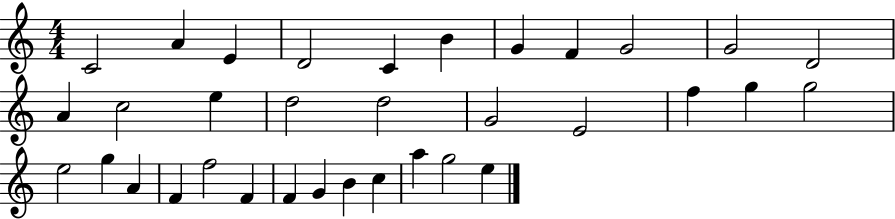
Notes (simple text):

C4/h A4/q E4/q D4/h C4/q B4/q G4/q F4/q G4/h G4/h D4/h A4/q C5/h E5/q D5/h D5/h G4/h E4/h F5/q G5/q G5/h E5/h G5/q A4/q F4/q F5/h F4/q F4/q G4/q B4/q C5/q A5/q G5/h E5/q